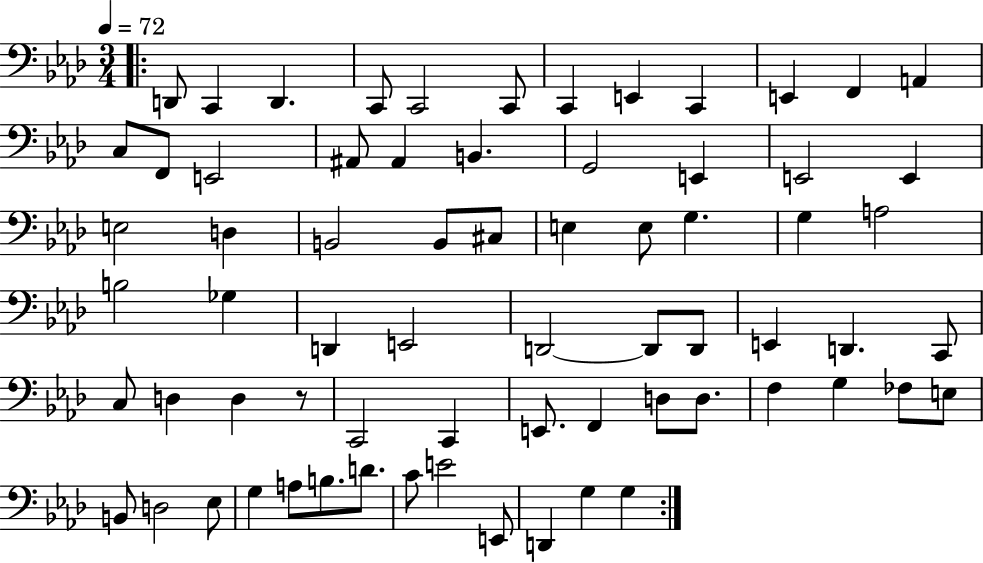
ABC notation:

X:1
T:
M:3/4
L:1/8
Q:1/4=72
K:Ab clef=bass
|: =D,, C,,2 =D,,3 | C,, C,,4 C,, | C,,2 =E,,2 C,,2 | =E,,2 F,,2 =A,,2 |
C, F,, =E,,4 | ^A,, ^A,,2 =B,,3 | G,,4 =E,,2 | =E,,4 =E,,2 |
=E,4 =D,2 | =B,,4 =B,, ^C, | =E,2 =E, G,3 | G,2 =A,4 |
=B,4 _G,2 | =D,,2 =E,,4 | =D,,4- =D,, =D,, | =E,,2 =D,,3 C,, |
C, =D,2 =D,2 z | C,,4 C,,2 | =E,,3/2 F,,2 =D, =D,3/2 | F,2 G,2 _F, =E, |
=B,, =D,4 E, | G,2 =A, =B,3/2 =D3/2 | C =E4 =E,, | =D,,2 G,2 G,2 :|